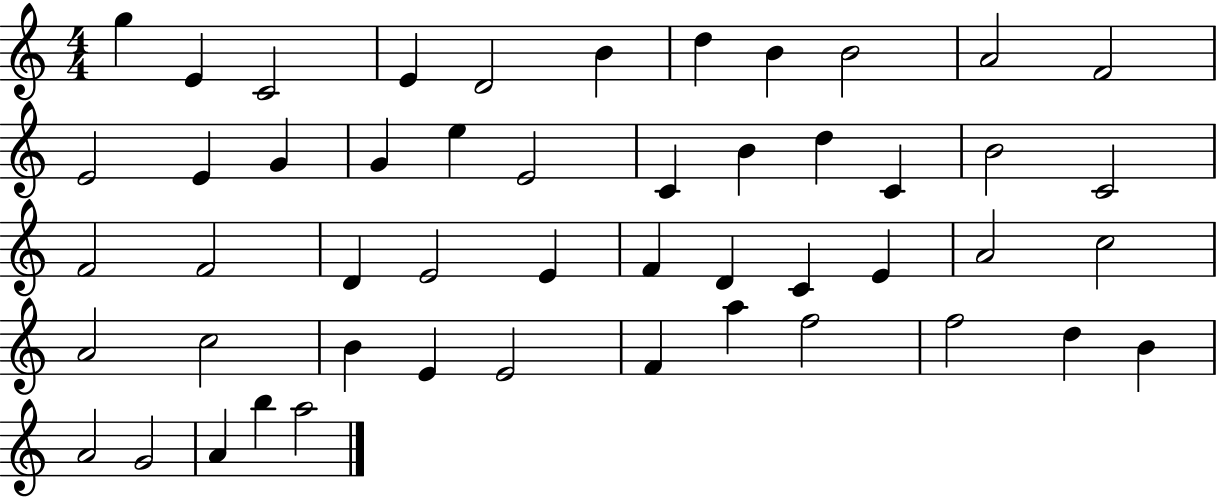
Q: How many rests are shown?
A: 0